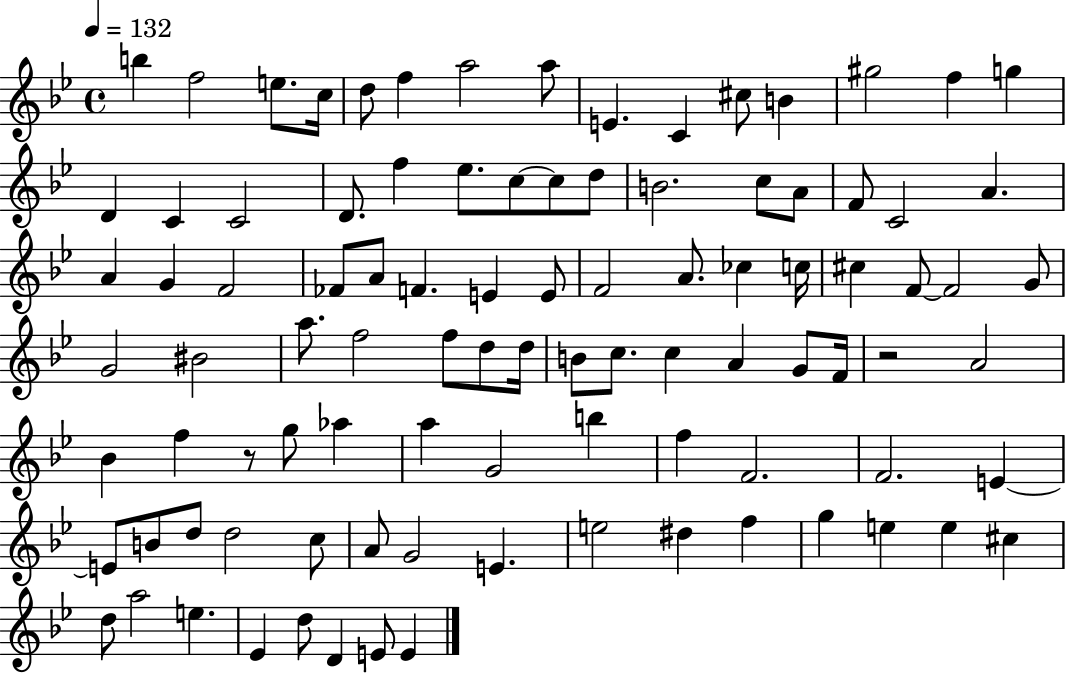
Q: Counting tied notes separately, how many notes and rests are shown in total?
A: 96